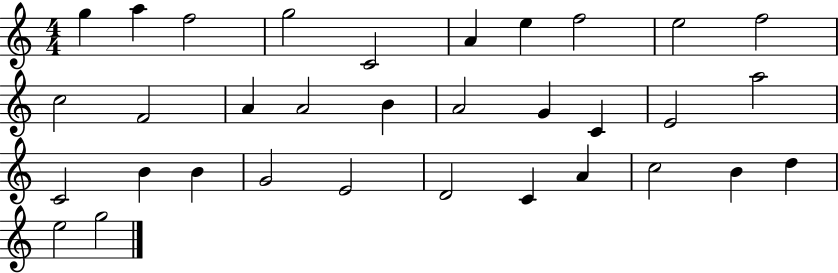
{
  \clef treble
  \numericTimeSignature
  \time 4/4
  \key c \major
  g''4 a''4 f''2 | g''2 c'2 | a'4 e''4 f''2 | e''2 f''2 | \break c''2 f'2 | a'4 a'2 b'4 | a'2 g'4 c'4 | e'2 a''2 | \break c'2 b'4 b'4 | g'2 e'2 | d'2 c'4 a'4 | c''2 b'4 d''4 | \break e''2 g''2 | \bar "|."
}